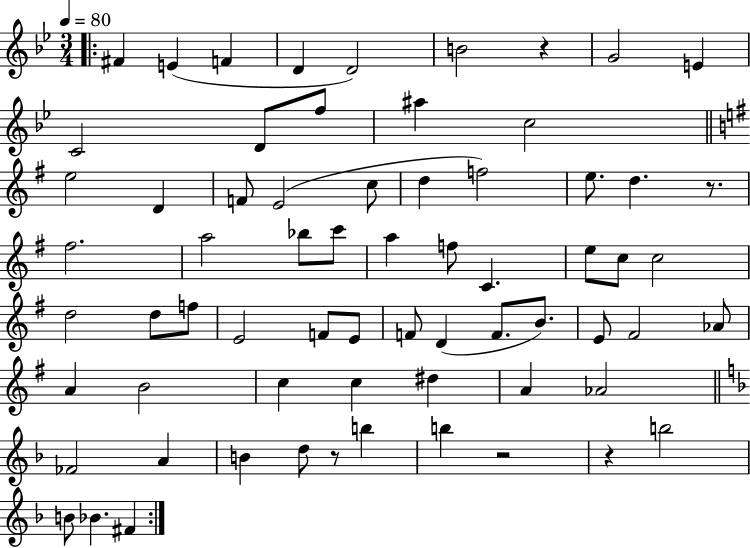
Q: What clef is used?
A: treble